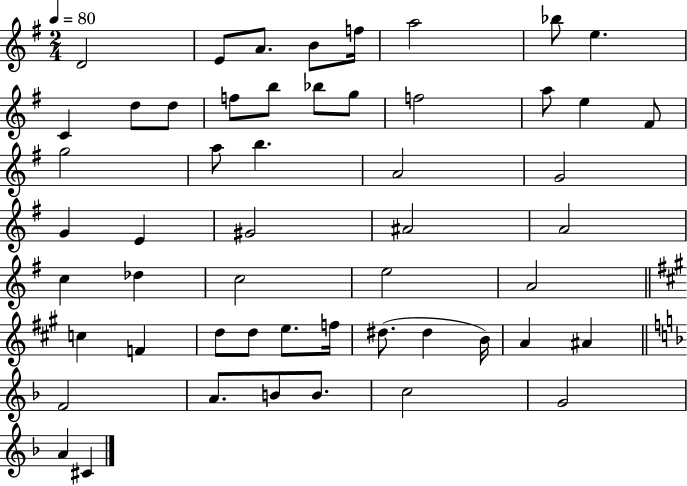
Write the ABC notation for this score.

X:1
T:
M:2/4
L:1/8
Q:1/4=80
K:G
D4 | E A3/2 B =f/2 | a4 | _b e3 |
C2 d d | =f b _b g | =f4 | a e2 F |
g4 | a b3 | A4 | G4 |
G2 E2 | ^G4 | ^A4 | A4 |
c2 _d2 | c4 | e4 | A4 ||
K:A
=c2 =F2 | d d e3/2 =f/2 | (^d3/2 ^d2 B/2) | A2 ^A2 ||
K:F
F4 | A3/2 =B =B3/2 | c4 | G4 |
A2 ^C2 |]